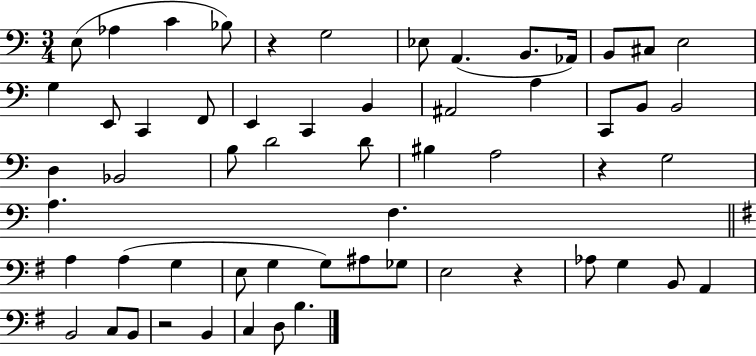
{
  \clef bass
  \numericTimeSignature
  \time 3/4
  \key c \major
  e8( aes4 c'4 bes8) | r4 g2 | ees8 a,4.( b,8. aes,16) | b,8 cis8 e2 | \break g4 e,8 c,4 f,8 | e,4 c,4 b,4 | ais,2 a4 | c,8 b,8 b,2 | \break d4 bes,2 | b8 d'2 d'8 | bis4 a2 | r4 g2 | \break a4. f4. | \bar "||" \break \key g \major a4 a4( g4 | e8 g4 g8) ais8 ges8 | e2 r4 | aes8 g4 b,8 a,4 | \break b,2 c8 b,8 | r2 b,4 | c4 d8 b4. | \bar "|."
}